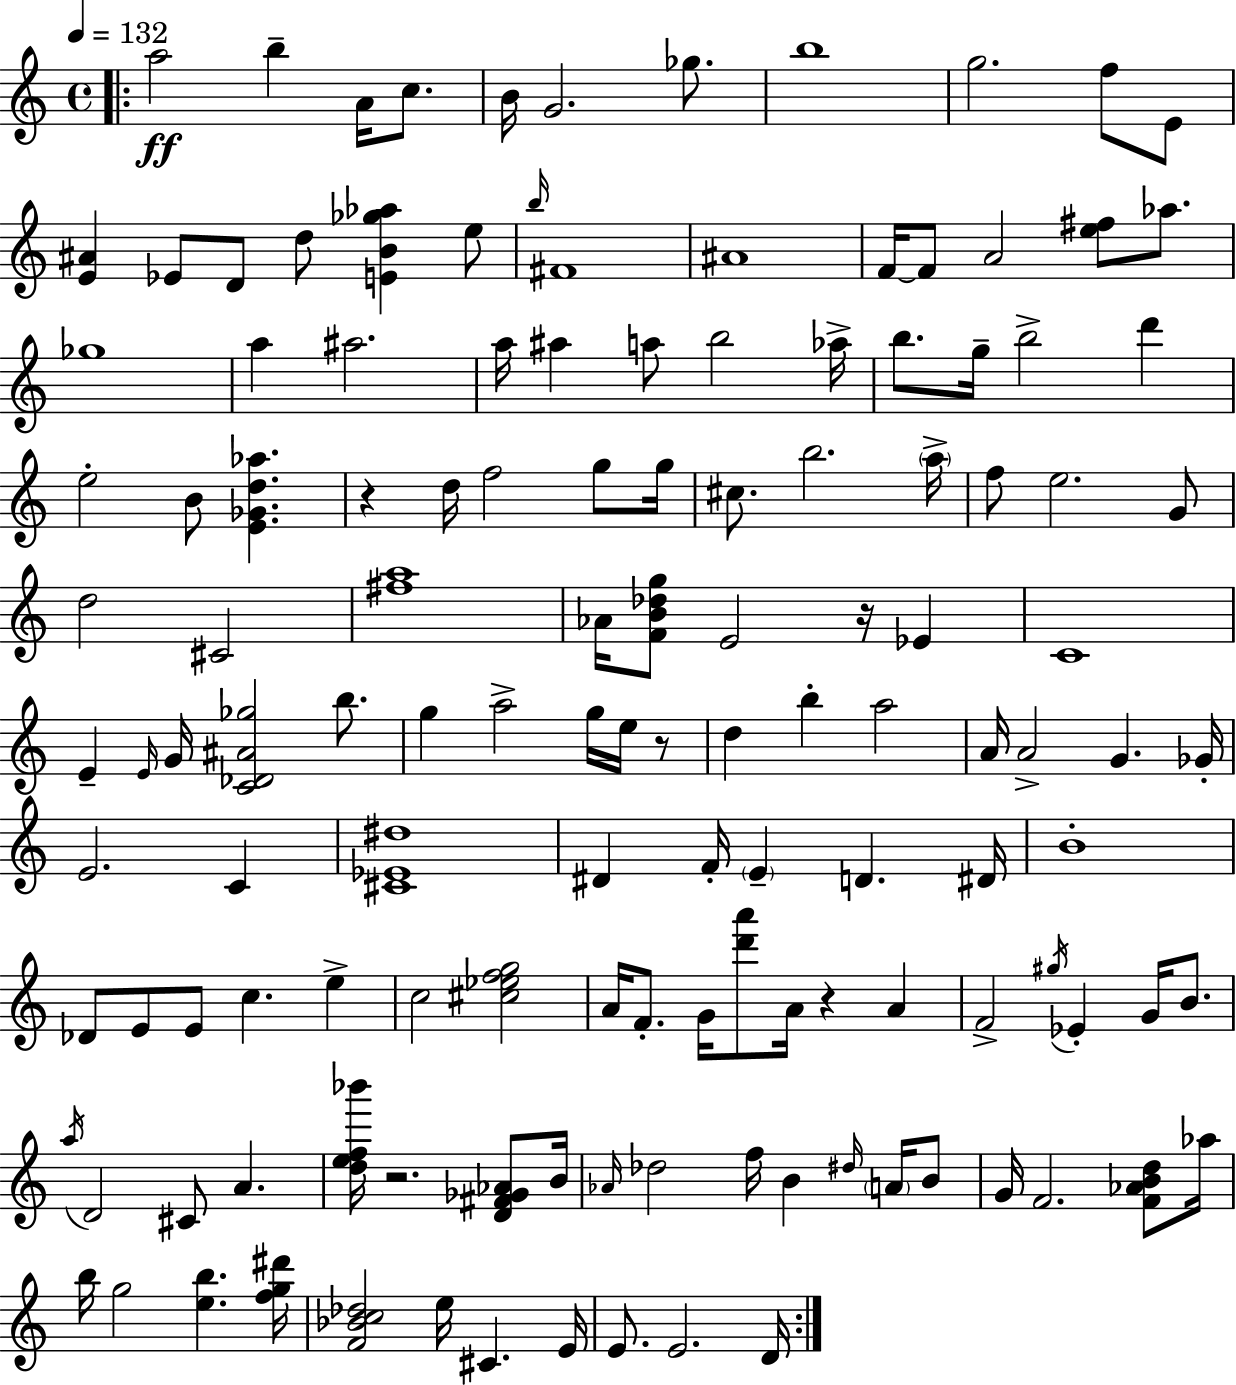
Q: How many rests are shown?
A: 5